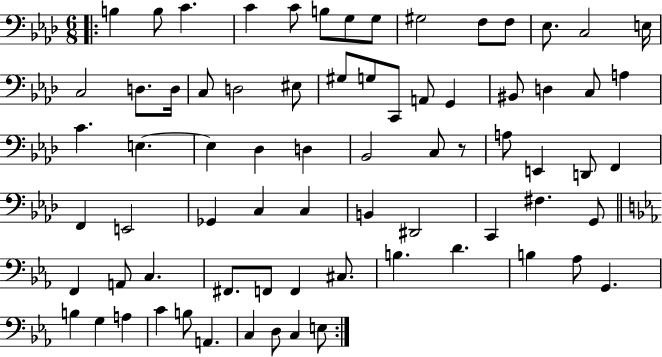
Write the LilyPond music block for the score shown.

{
  \clef bass
  \numericTimeSignature
  \time 6/8
  \key aes \major
  \repeat volta 2 { \bar ".|:" b4 b8 c'4. | c'4 c'8 b8 g8 g8 | gis2 f8 f8 | ees8. c2 e16 | \break c2 d8. d16 | c8 d2 eis8 | gis8 g8 c,8 a,8 g,4 | bis,8 d4 c8 a4 | \break c'4. e4.~ | e4 des4 d4 | bes,2 c8 r8 | a8 e,4 d,8 f,4 | \break f,4 e,2 | ges,4 c4 c4 | b,4 dis,2 | c,4 fis4. g,8 | \break \bar "||" \break \key ees \major f,4 a,8 c4. | fis,8. f,8 f,4 cis8. | b4. d'4. | b4 aes8 g,4. | \break b4 g4 a4 | c'4 b8 a,4. | c4 d8 c4 e8 | }
}